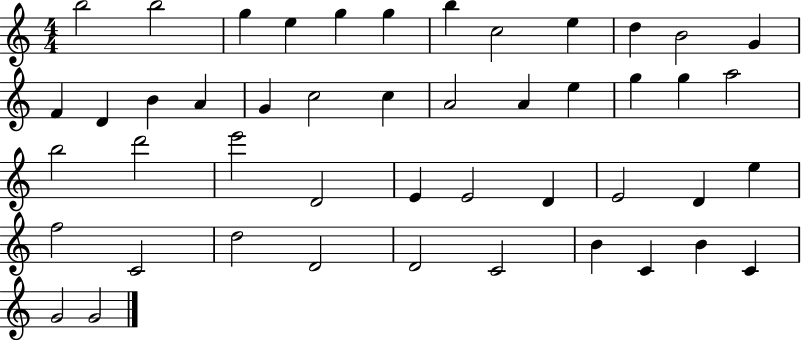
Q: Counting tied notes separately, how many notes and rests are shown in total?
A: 47